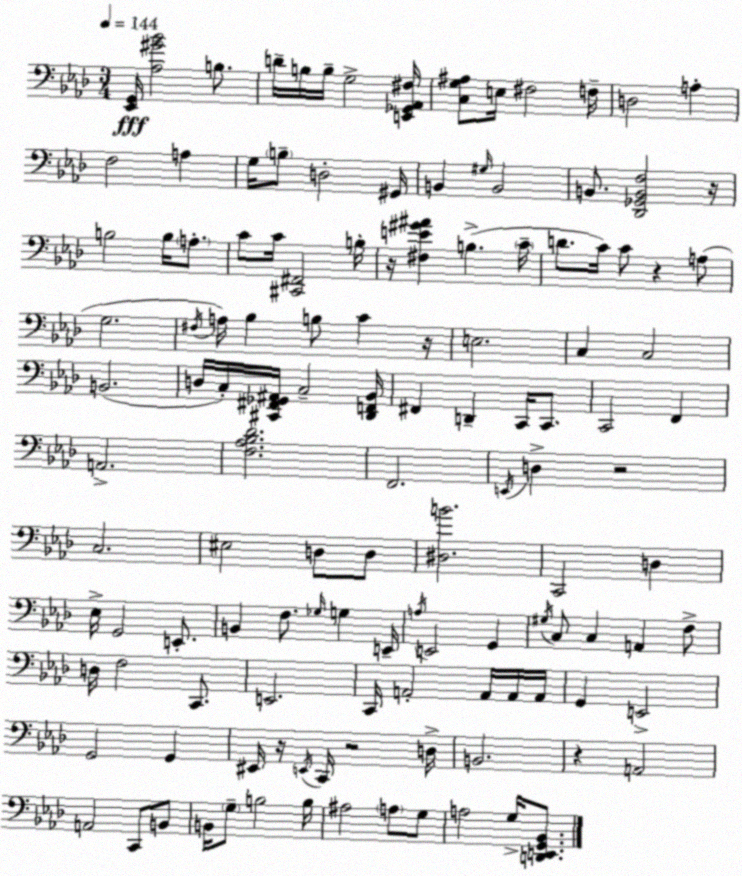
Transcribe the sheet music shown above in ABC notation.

X:1
T:
M:3/4
L:1/8
Q:1/4=144
K:Fm clef=bass
!fff![E,,G,,]/2 [A,^GB]4 =B,3/2 | !tenuto!=D/2 =B,/2 !tenuto!=B,/2 !accent!G,4 [=E,,_G,,A,,^F,]/2 | [C,G,^A,] =E,/2 ^F,4 !tenuto!=F,/2 | =D,4 .=A,2 |
F,4 =A,2 | G,/2 !tenuto!=B, .=D,4 ^G,,/2 | =B,,2 {^G,/2} =B,,4 | =B,,3/2 [D,,_G,,=B,,F,]4 z/2 |
=B,4 =B,/2 .=A,3/2 | C C/2 [^C,,^F,,]4 .=B,/2 | z/2 [^F,=E^G^A]2 (!accent!=B,3 !tenuto!C/2 | =D3/2 C/2) C z2 (=A, |
G,6 | {/^F,/2} =A,/2) B,2 =B, C2 z/2 | =E,6 | C,2 C,4 |
(=B,,6 | =D,/2 .C,/2) [^C,,^F,,_G,,^A,,]/2 !tenuto!=C,4 [_D,,=F,,B,,]/2 | ^F,,2 !tenuto!=D,,2 C,,/2 C,,3/2 | C,,4 F,,2 |
!accent!=A,,6 | [F,A,B,D]6 | F,,6 | {/=E,,/2} !accent!=D,2 z4 |
C,6 | ^E,4 =D, =D, | [^D,=B]6 | C,,4 =D,2 |
!accent!E,/2 G,,4 .=E,,3/2 | =B,,2 F,3/2 {_G,/2} =G,2 !tenuto!=E,,/2 | {/=A,/2} =E,,4 G,,2 | {/^G,/2} C, C,2 =A,,2 !accent!F, |
=D,/2 F,4 C,,3/2 | =E,,6 | C,,/2 .=A,,4 =A,,/2 =A,,/2 =A,,/2 | G,,2 !accent!=E,,4 |
G,,4 G,,2 | ^E,,/2 z/2 {/=E,,/2} C,,/2 z4 !accent!=D,/2 | =B,,6 | z2 =A,,4 |
=A,,4 C,, =B,, | =B,,/2 !tenuto!G, =B,4 =B,/2 | ^A,4 =A, G, | =A,4 !accent!G,/2 [=D,,=E,,G,,B,,]3/2 |]